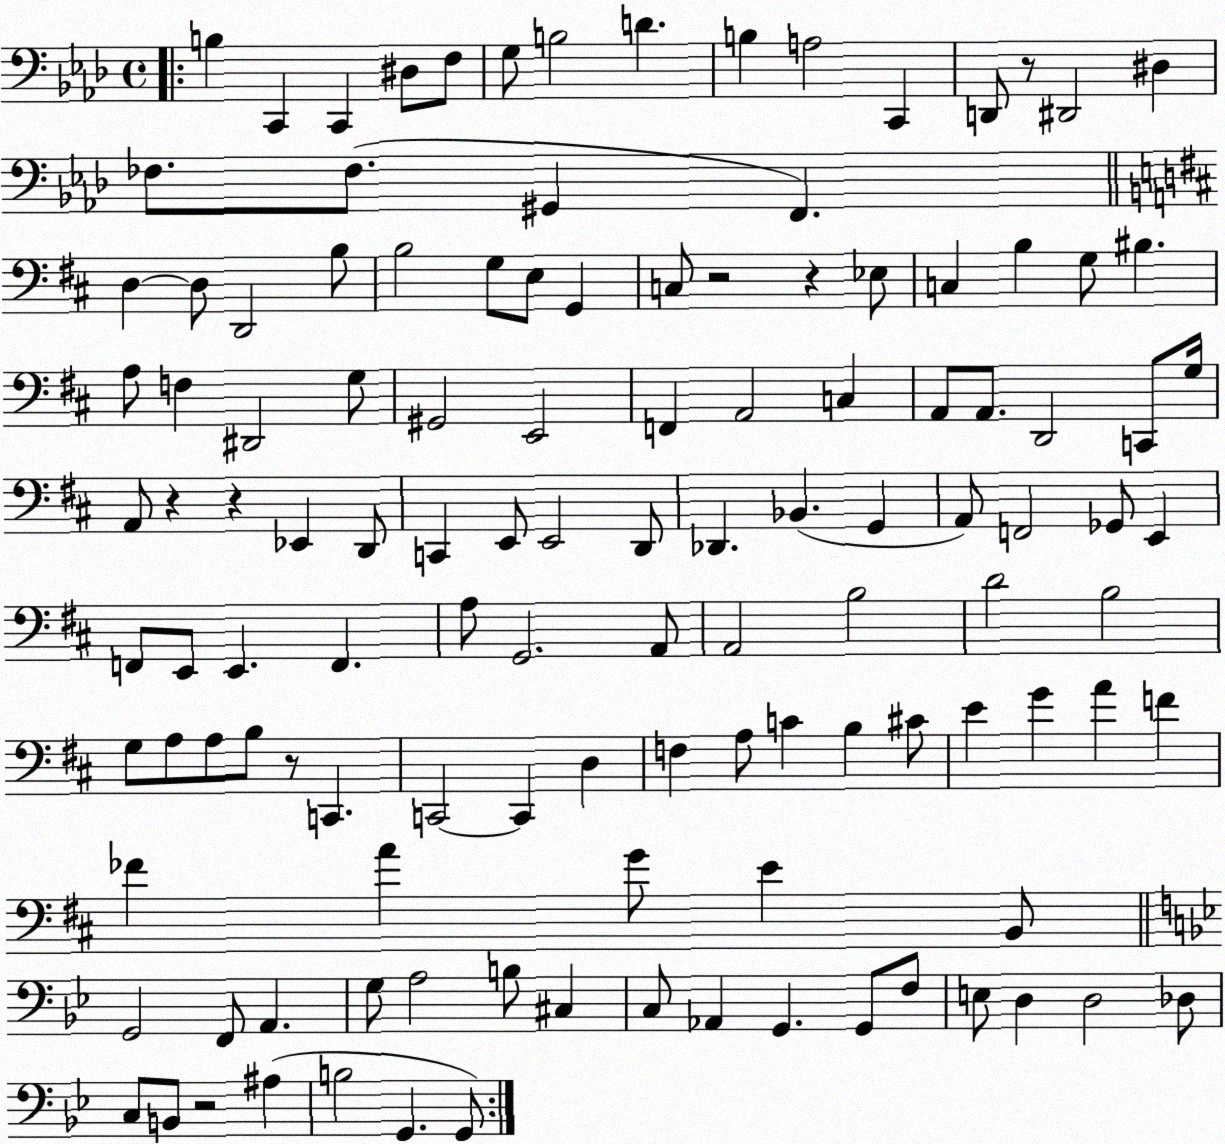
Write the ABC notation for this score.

X:1
T:
M:C
L:1/8
K:Ab clef=bass
|: =B,2 C,,2 C,,2 ^D, F, | G, =B,4 =D3 | =B,2 =A,4 C,,2 | =D,, z ^D,,4 ^D,2 |
_F,3/2 (_F,3/2 ^G,,2 =F,,3) ||
K:D clef=bass
D,2- D, D,,4 B, | B,4 G, E, G,,2 | =C, z4 z2 _E, | =C,2 B,2 G, ^B,3 |
A, =F,2 ^D,,4 G, | ^G,,4 E,,4 | =F,,2 A,,4 =C,2 | A,, A,,3/2 D,,4 =C,, G,/2 |
A,, z2 z2 _E,,2 D,, | =C,,2 E,, E,,4 D,, | _D,,3 (_B,,3 G,,2 | A,,) =F,,4 _G,, E,,2 |
=F,, E,, E,,3 =F,,3 | A, G,,6 A,, | A,,4 B,4 | D4 B,4 |
G, A, A, B, z =C,,3 | =C,,4- =C,,2 D,2 | =F,2 A, =C2 B,2 ^C | E2 G2 A2 =F2 |
_F2 A2 G E2 B,, ||
K:Bb clef=bass
G,,4 F,, A,,3 | G, A,4 =B, ^C,2 | C, _A,,2 G,,3 G,, F, | =E, D,2 D,4 _D, |
C, =B,, z4 (^A,2 | =B,4 G,,3 G,,) :|